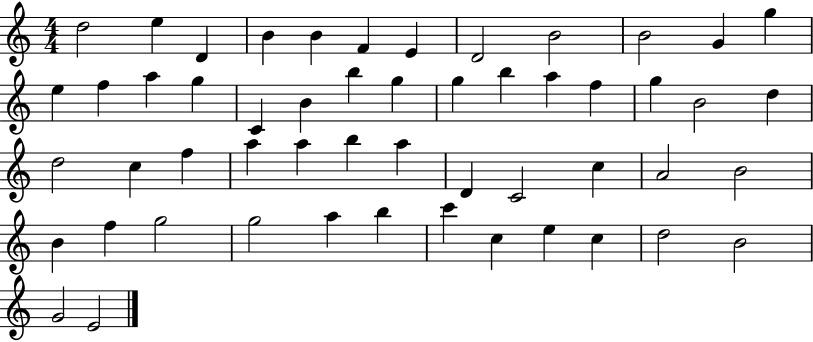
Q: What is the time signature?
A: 4/4